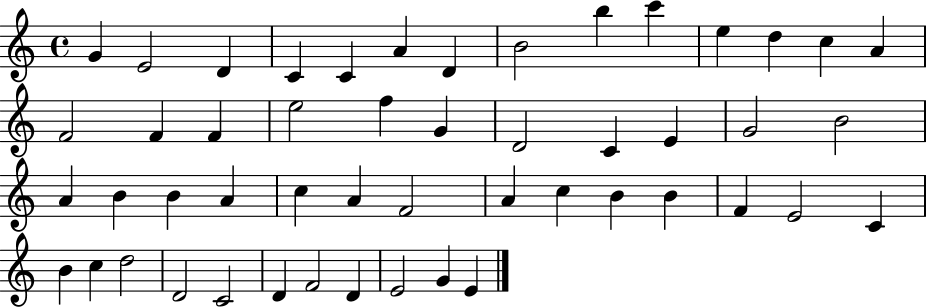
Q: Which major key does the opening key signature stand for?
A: C major